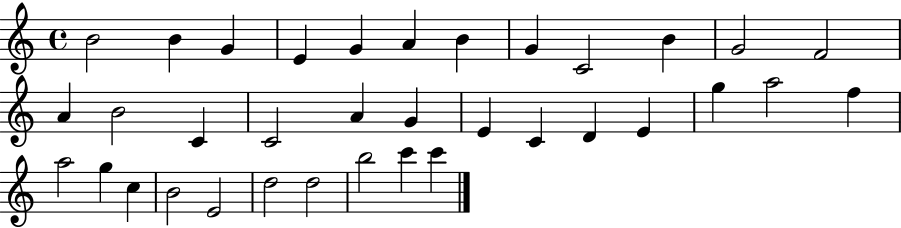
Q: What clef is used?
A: treble